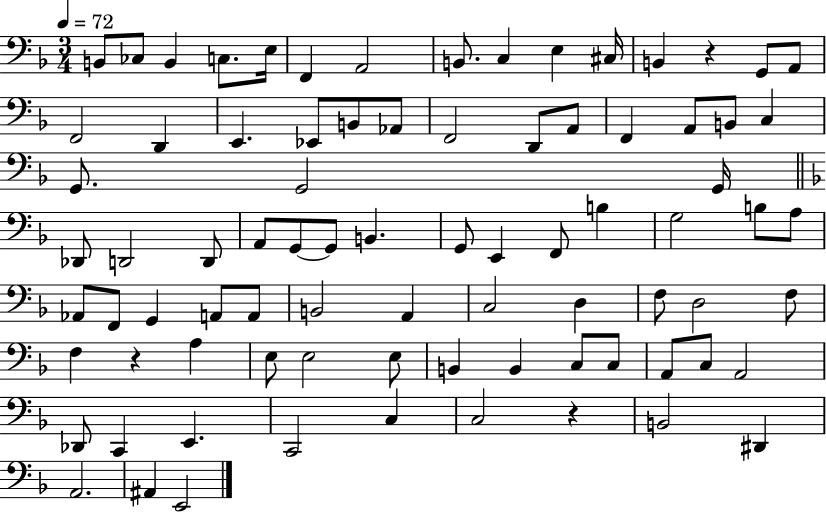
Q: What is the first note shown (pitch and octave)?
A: B2